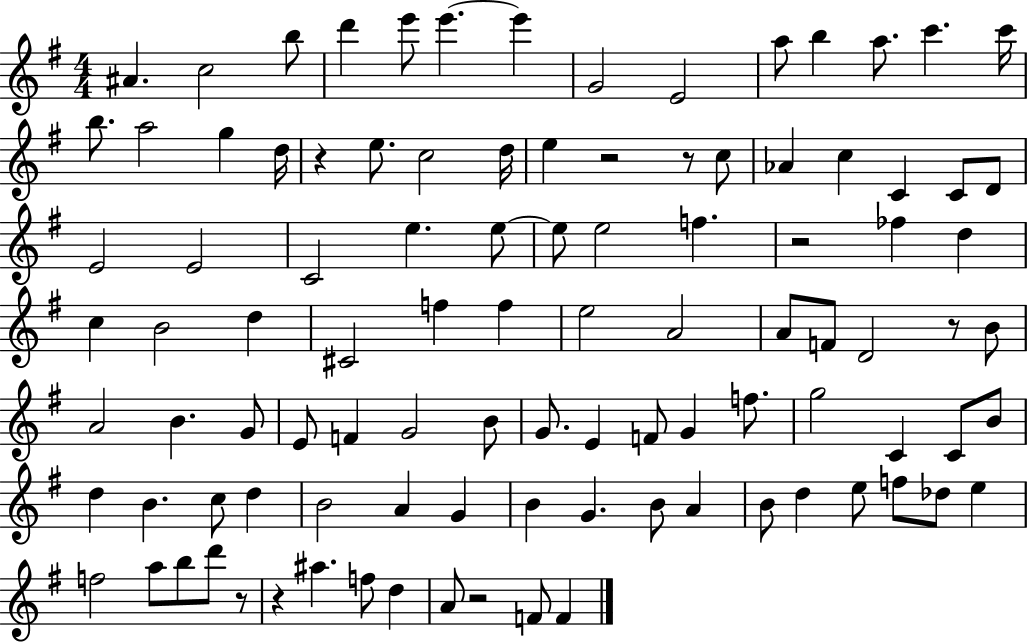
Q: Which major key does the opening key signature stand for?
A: G major